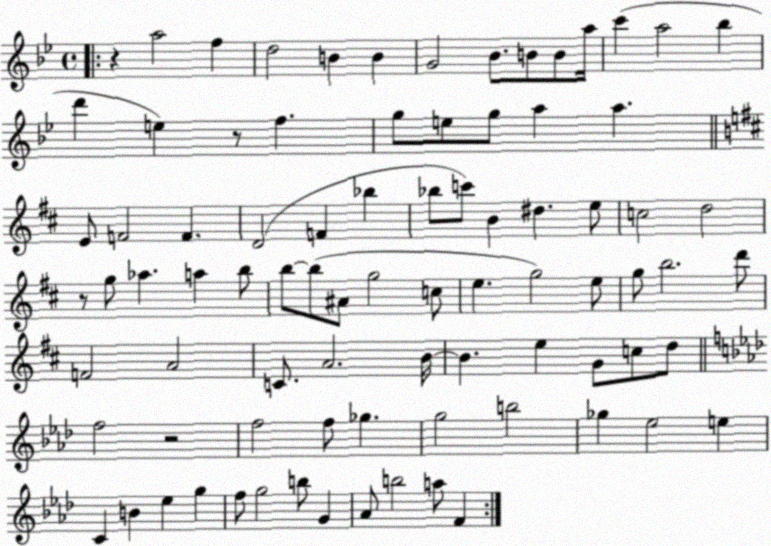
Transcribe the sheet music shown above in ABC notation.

X:1
T:
M:C
L:1/8
K:Bb
|: z2 a4 f2 | d4 =B2 =B2 | G4 B3/2 =B =B a/2 | (c'2 a4 b2 |
d'2 =e2) z f3 | g =e g a2 a3 ||
K:D
E =F4 =F3 | (D4 =F2 _b2 | _b =c') =B2 ^d3 e | =c4 d4 |
z g _a3 =a2 b | b- (b ^A g4 =c | e3 g4) e | g b6 d' |
=F4 A4 | =C3/2 A6 B/2- | B3 e2 G =c d ||
K:Fm
f4 z4 | f4 f _g3 | g4 =b4 | _g2 e4 =e2 |
C2 =B2 e2 g2 | f g4 =b G2 | A =b4 =a F2 :|